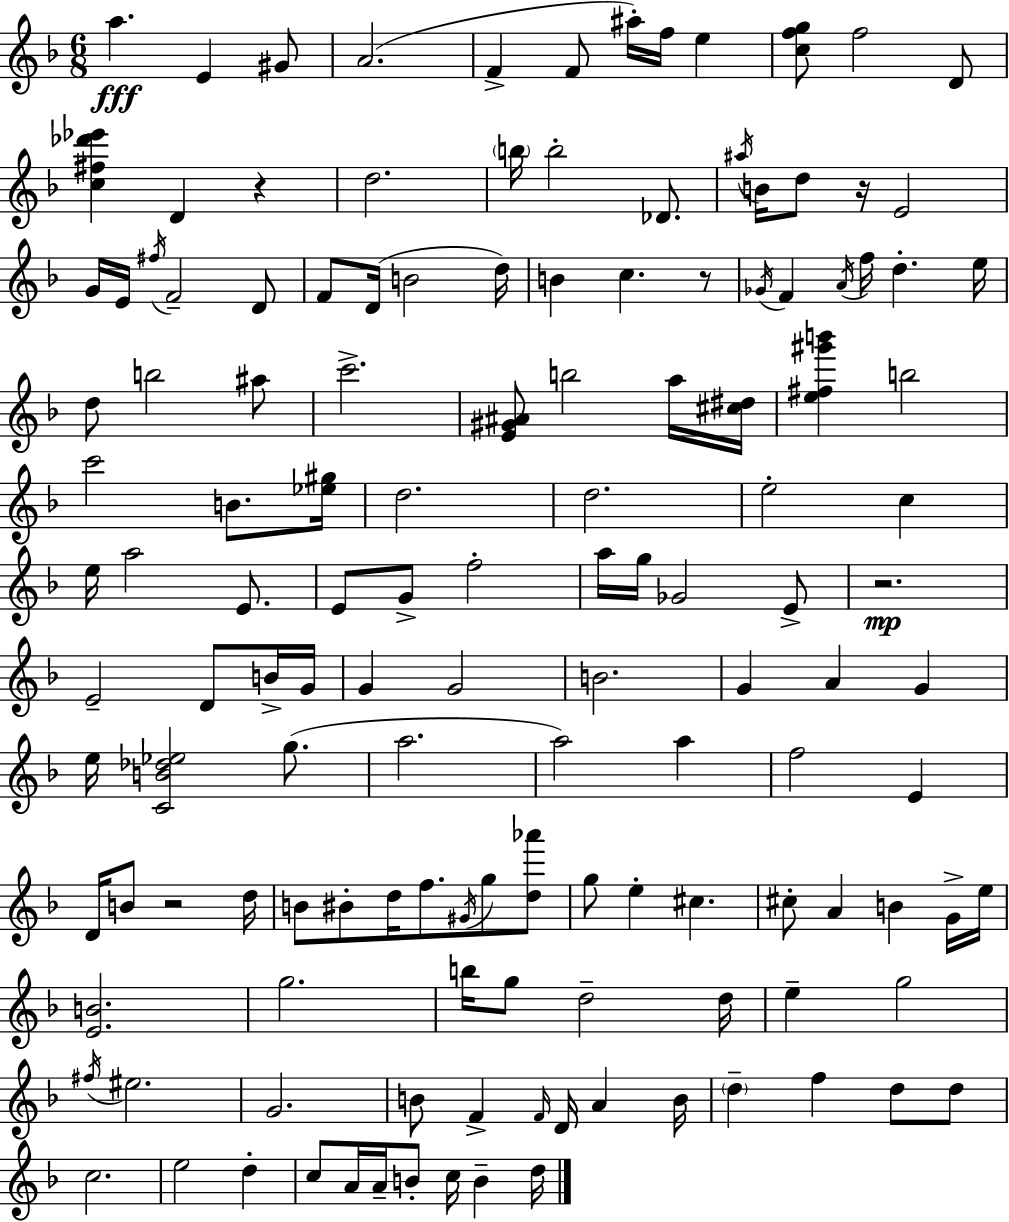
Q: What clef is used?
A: treble